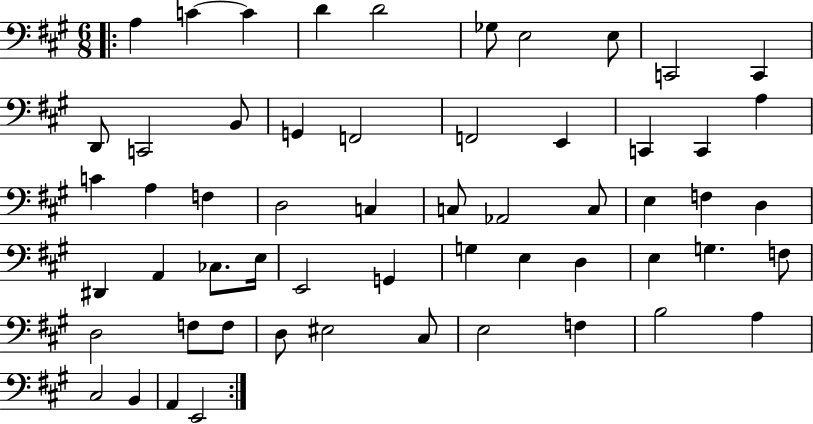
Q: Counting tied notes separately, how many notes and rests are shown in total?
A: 57